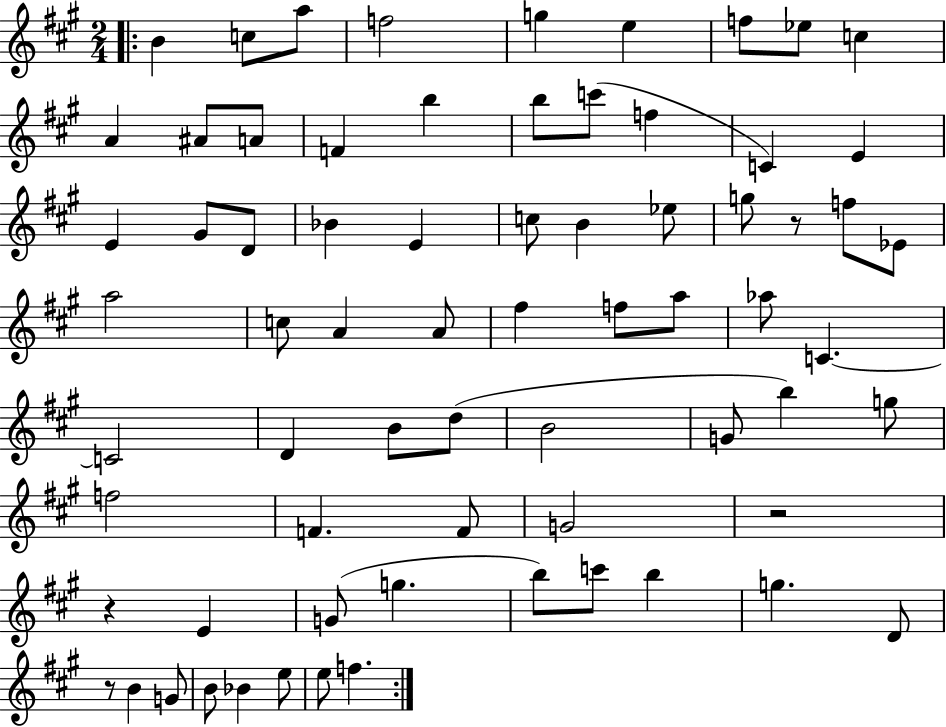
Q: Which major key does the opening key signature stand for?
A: A major